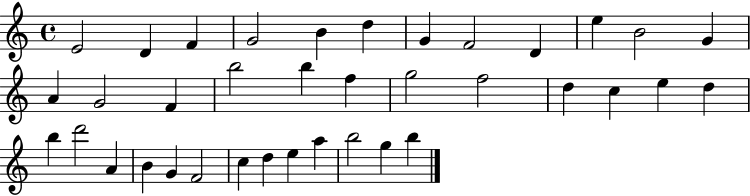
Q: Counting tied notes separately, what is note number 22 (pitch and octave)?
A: C5